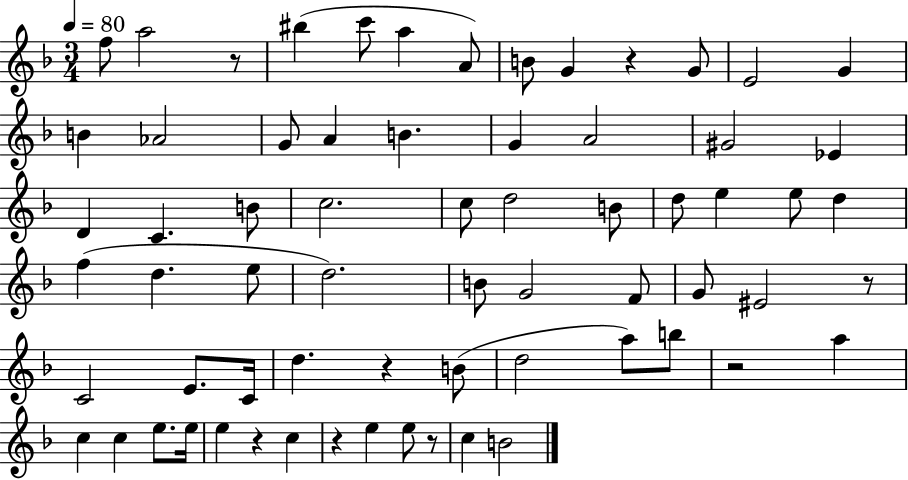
{
  \clef treble
  \numericTimeSignature
  \time 3/4
  \key f \major
  \tempo 4 = 80
  f''8 a''2 r8 | bis''4( c'''8 a''4 a'8) | b'8 g'4 r4 g'8 | e'2 g'4 | \break b'4 aes'2 | g'8 a'4 b'4. | g'4 a'2 | gis'2 ees'4 | \break d'4 c'4. b'8 | c''2. | c''8 d''2 b'8 | d''8 e''4 e''8 d''4 | \break f''4( d''4. e''8 | d''2.) | b'8 g'2 f'8 | g'8 eis'2 r8 | \break c'2 e'8. c'16 | d''4. r4 b'8( | d''2 a''8) b''8 | r2 a''4 | \break c''4 c''4 e''8. e''16 | e''4 r4 c''4 | r4 e''4 e''8 r8 | c''4 b'2 | \break \bar "|."
}